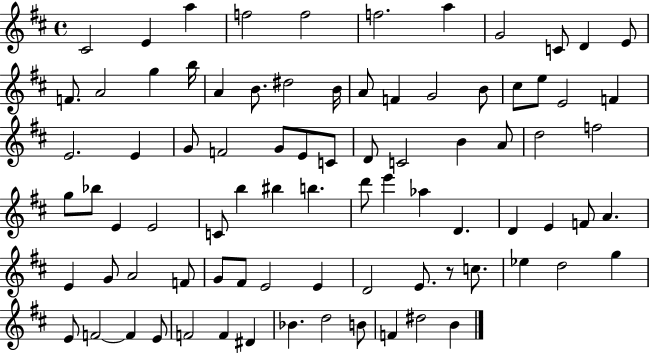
C#4/h E4/q A5/q F5/h F5/h F5/h. A5/q G4/h C4/e D4/q E4/e F4/e. A4/h G5/q B5/s A4/q B4/e. D#5/h B4/s A4/e F4/q G4/h B4/e C#5/e E5/e E4/h F4/q E4/h. E4/q G4/e F4/h G4/e E4/e C4/e D4/e C4/h B4/q A4/e D5/h F5/h G5/e Bb5/e E4/q E4/h C4/e B5/q B#5/q B5/q. D6/e E6/q Ab5/q D4/q. D4/q E4/q F4/e A4/q. E4/q G4/e A4/h F4/e G4/e F#4/e E4/h E4/q D4/h E4/e. R/e C5/e. Eb5/q D5/h G5/q E4/e F4/h F4/q E4/e F4/h F4/q D#4/q Bb4/q. D5/h B4/e F4/q D#5/h B4/q